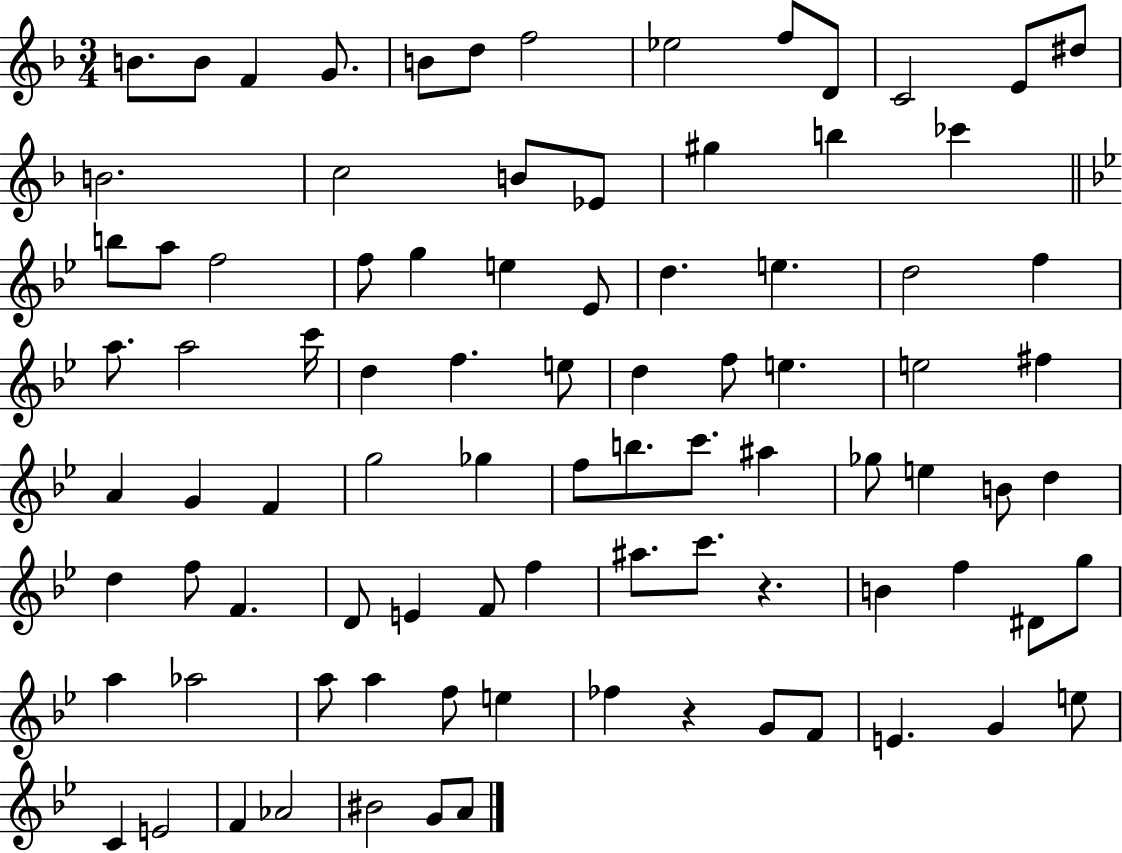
B4/e. B4/e F4/q G4/e. B4/e D5/e F5/h Eb5/h F5/e D4/e C4/h E4/e D#5/e B4/h. C5/h B4/e Eb4/e G#5/q B5/q Cb6/q B5/e A5/e F5/h F5/e G5/q E5/q Eb4/e D5/q. E5/q. D5/h F5/q A5/e. A5/h C6/s D5/q F5/q. E5/e D5/q F5/e E5/q. E5/h F#5/q A4/q G4/q F4/q G5/h Gb5/q F5/e B5/e. C6/e. A#5/q Gb5/e E5/q B4/e D5/q D5/q F5/e F4/q. D4/e E4/q F4/e F5/q A#5/e. C6/e. R/q. B4/q F5/q D#4/e G5/e A5/q Ab5/h A5/e A5/q F5/e E5/q Fb5/q R/q G4/e F4/e E4/q. G4/q E5/e C4/q E4/h F4/q Ab4/h B#4/h G4/e A4/e